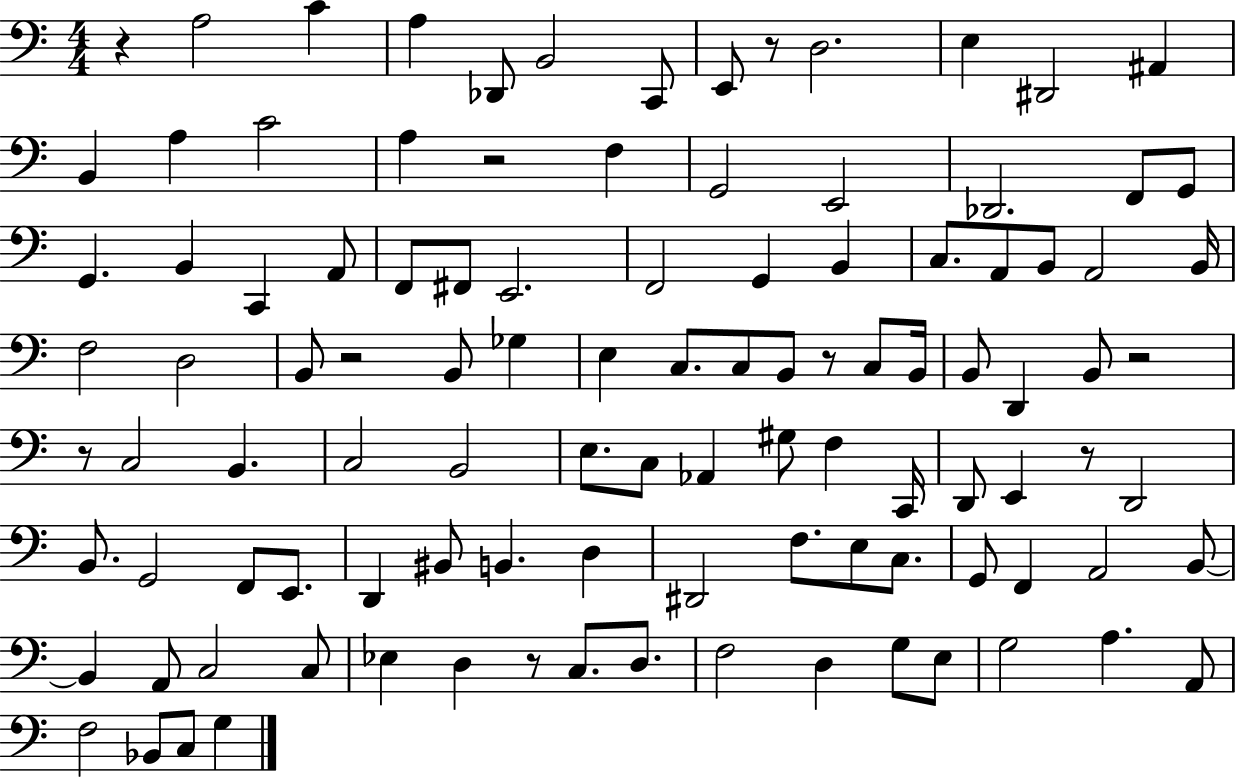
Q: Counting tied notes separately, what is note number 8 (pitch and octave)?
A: D3